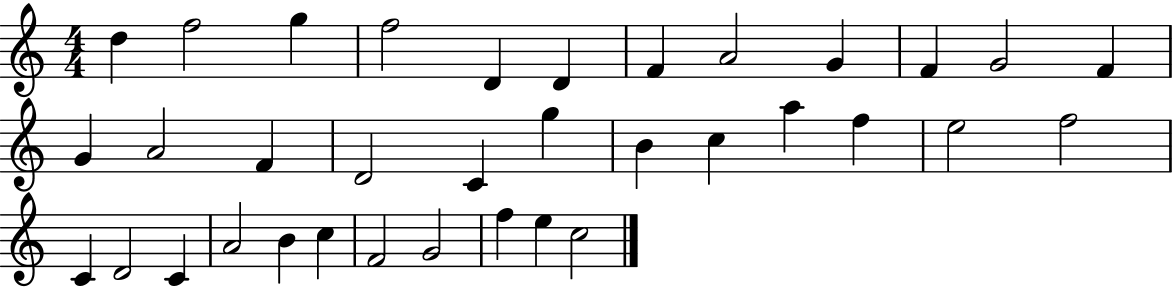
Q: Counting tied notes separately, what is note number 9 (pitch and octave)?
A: G4